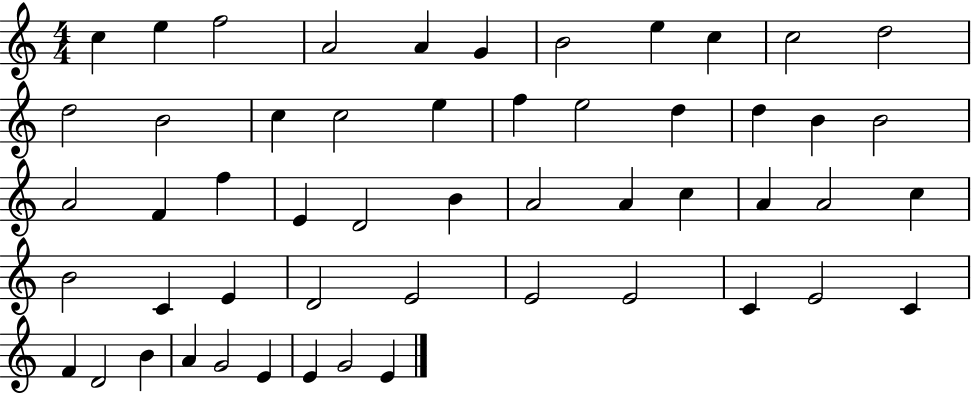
X:1
T:
M:4/4
L:1/8
K:C
c2 e2 f4 | A4 A2 G2 | B4 e2 c2 | c4 d4 |
d4 B4 | c2 c4 e2 | f2 e4 d2 | d2 B2 B4 |
A4 F2 f2 | E2 D4 B2 | A4 A2 c2 | A2 A4 c2 |
B4 C2 E2 | D4 E4 | E4 E4 | C2 E4 C2 |
F2 D4 B2 | A2 G4 E2 | E2 G4 E2 |]